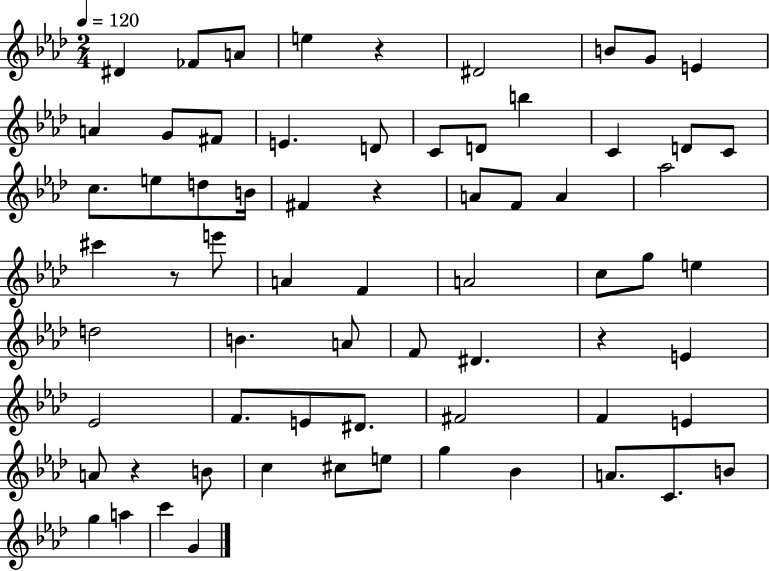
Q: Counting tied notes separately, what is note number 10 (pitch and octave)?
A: G4